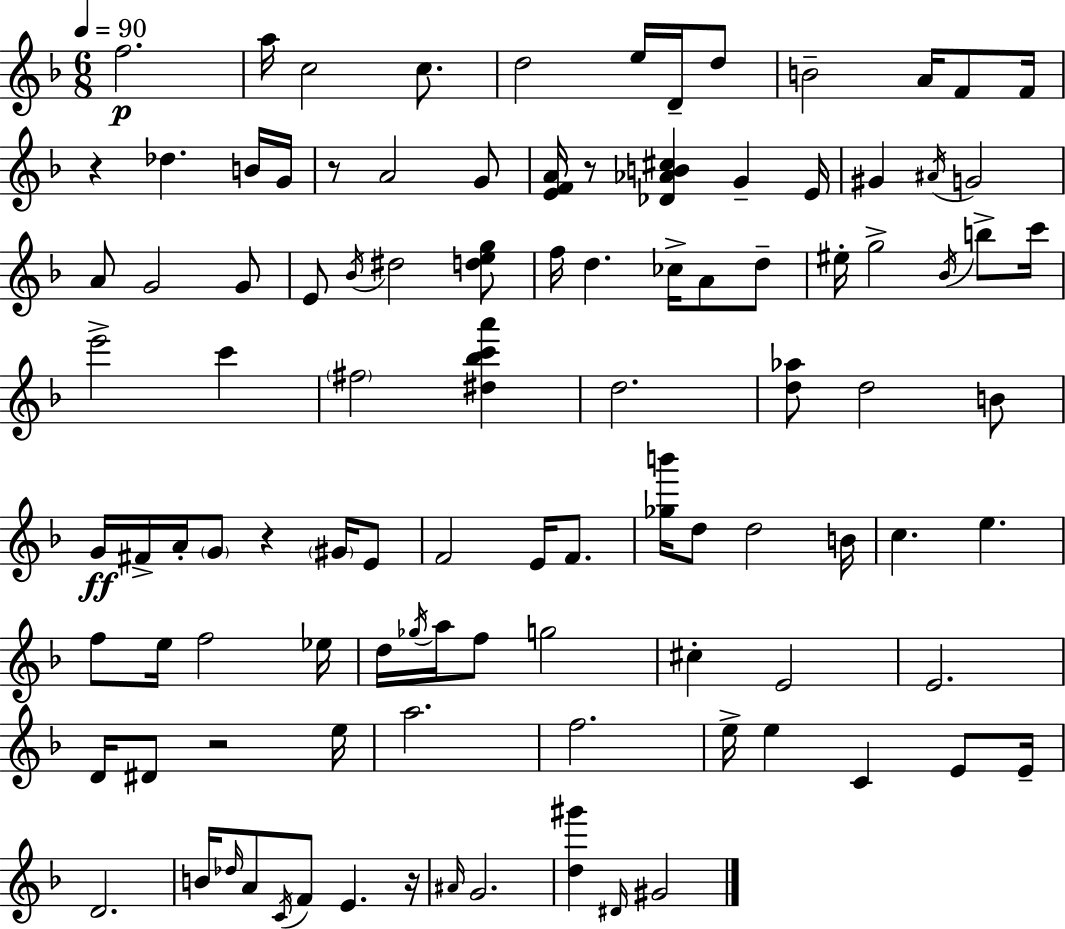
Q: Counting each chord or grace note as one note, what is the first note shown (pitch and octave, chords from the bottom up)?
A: F5